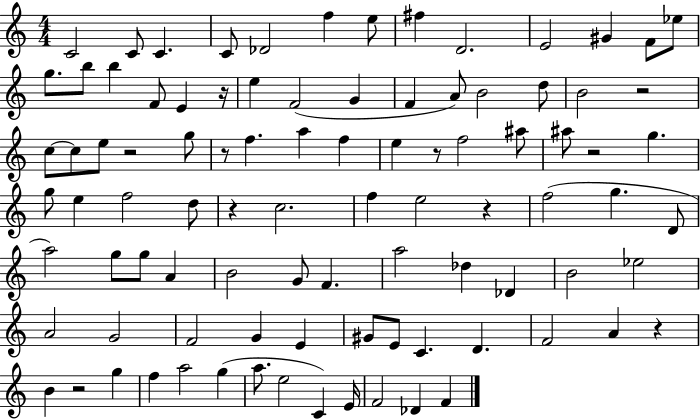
X:1
T:
M:4/4
L:1/8
K:C
C4 C C3 | C _D4 f2 e | ^f2 D6 | E4 ^G2 F _e |
g3/2 b b2 F E2 z/2 | e2 (F4 G2 | F2 A) B4 d | B4 z4 |
c- c e z4 g | z f3 a2 f2 | e2 z f4 ^a | ^a z4 g3 |
g e2 f4 d | z2 c6 | f2 e4 z2 | (f4 g3 D |
a4) g g A2 | B4 G F3 | a4 _d2 _D2 | B4 _e4 |
A4 G4 | F4 G2 E2 | ^G E C3 D3 | F4 A2 z2 |
B2 z4 g2 | f2 a4 (g2 | a3/2 e4 C2) E/2 | F4 _D2 F2 |]